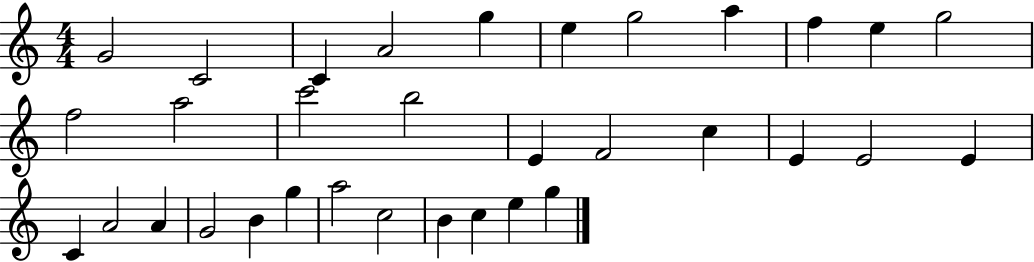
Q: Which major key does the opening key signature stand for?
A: C major